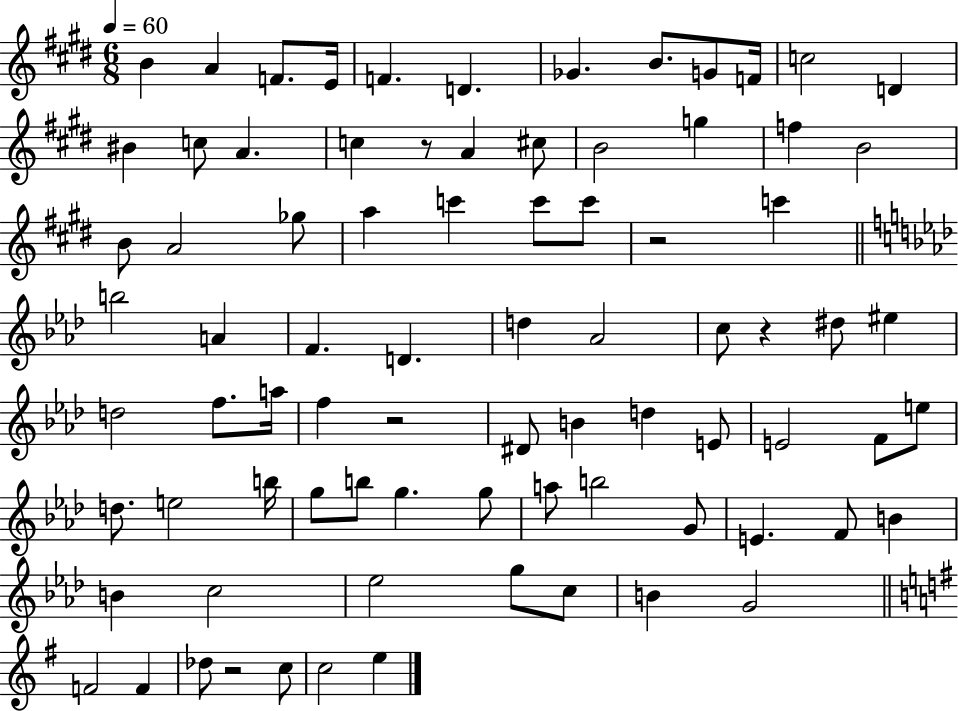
X:1
T:
M:6/8
L:1/8
Q:1/4=60
K:E
B2 A2 =F3/2 E/2 | =F3 =D3 | _G3 B3/2 =G =F/2 | =c4 =D2 |
^B2 =c A3 | =c2 z A2 ^c | B4 =g2 | =f2 B4 |
B A4 _g | a2 =c'2 =c' =c' | z4 =c'2 ||
K:Ab
=b4 =A2 | F3 =D3 | =d2 A4 | c z2 ^d ^e2 |
=d4 f3/2 =a/2 | f2 z4 | ^D =B2 =d2 =E | =E4 F =e |
=d3/2 =e4 =b/2 | g =b g3 g | =a =b4 G | =E3 F =B2 |
=B2 c4 | e4 g c | =B2 G4 ||
K:Em
=F4 =F2 | _d z4 c | c4 e2 |]